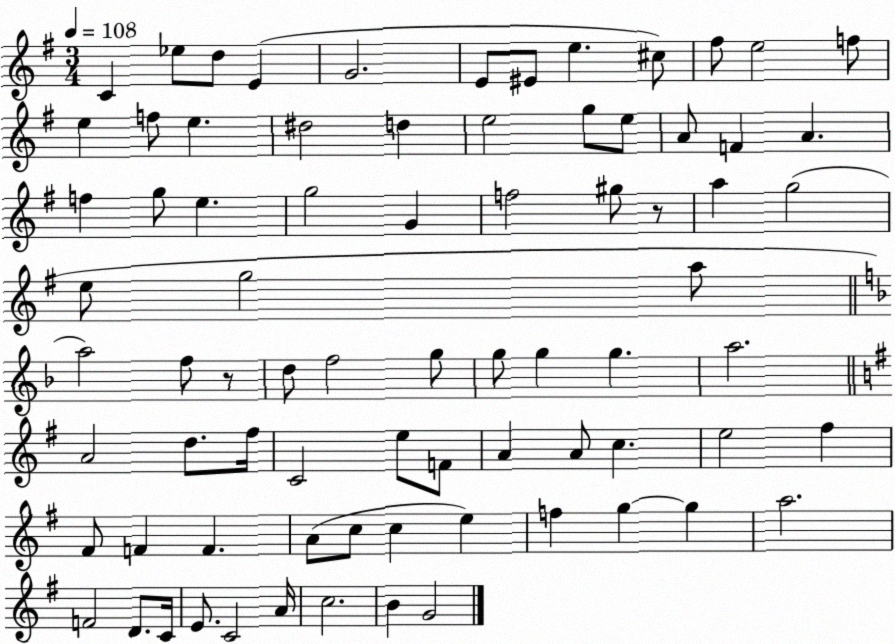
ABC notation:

X:1
T:
M:3/4
L:1/8
Q:1/4=108
K:G
C2 _e d (=E2 | G6 | E ^E =e3 ^c) | f e4 =f |
e2 =f e3 | ^d4 =d2 | e4 g e | A =F2 A3 |
=f2 g e3 | g4 G2 | =f4 ^g z | a2 (g4 |
e g4 a ||
K:F
a4) f z | d f4 g | g g2 g3 | a6 ||
K:G
A4 d3/2 f/2 | C4 e =F | A2 A c3 | e4 f2 |
F =F2 =F3 | (A c c2 e2) | =f2 g2- g2 | a6 |
=F4 D3/2 C/2 | E3/2 C4 A/2 | c6 | B2 G4 |]